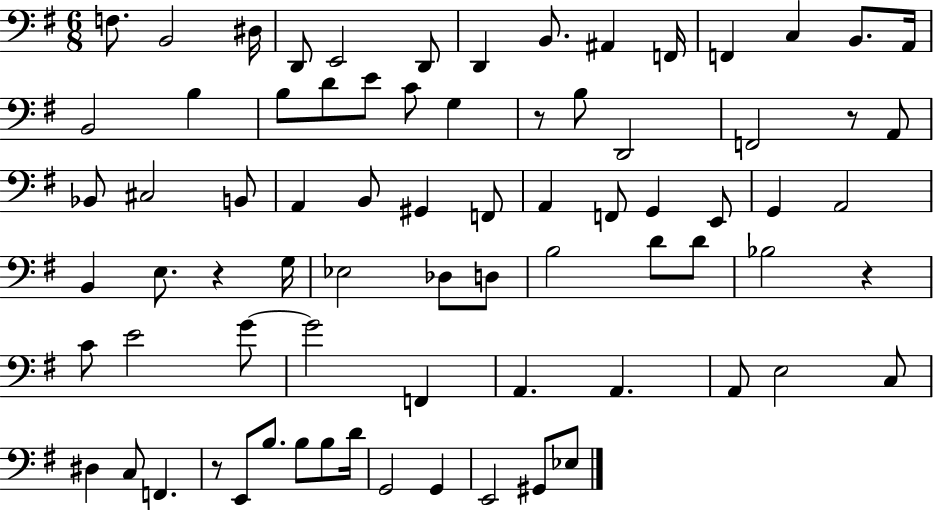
F3/e. B2/h D#3/s D2/e E2/h D2/e D2/q B2/e. A#2/q F2/s F2/q C3/q B2/e. A2/s B2/h B3/q B3/e D4/e E4/e C4/e G3/q R/e B3/e D2/h F2/h R/e A2/e Bb2/e C#3/h B2/e A2/q B2/e G#2/q F2/e A2/q F2/e G2/q E2/e G2/q A2/h B2/q E3/e. R/q G3/s Eb3/h Db3/e D3/e B3/h D4/e D4/e Bb3/h R/q C4/e E4/h G4/e G4/h F2/q A2/q. A2/q. A2/e E3/h C3/e D#3/q C3/e F2/q. R/e E2/e B3/e. B3/e B3/e D4/s G2/h G2/q E2/h G#2/e Eb3/e